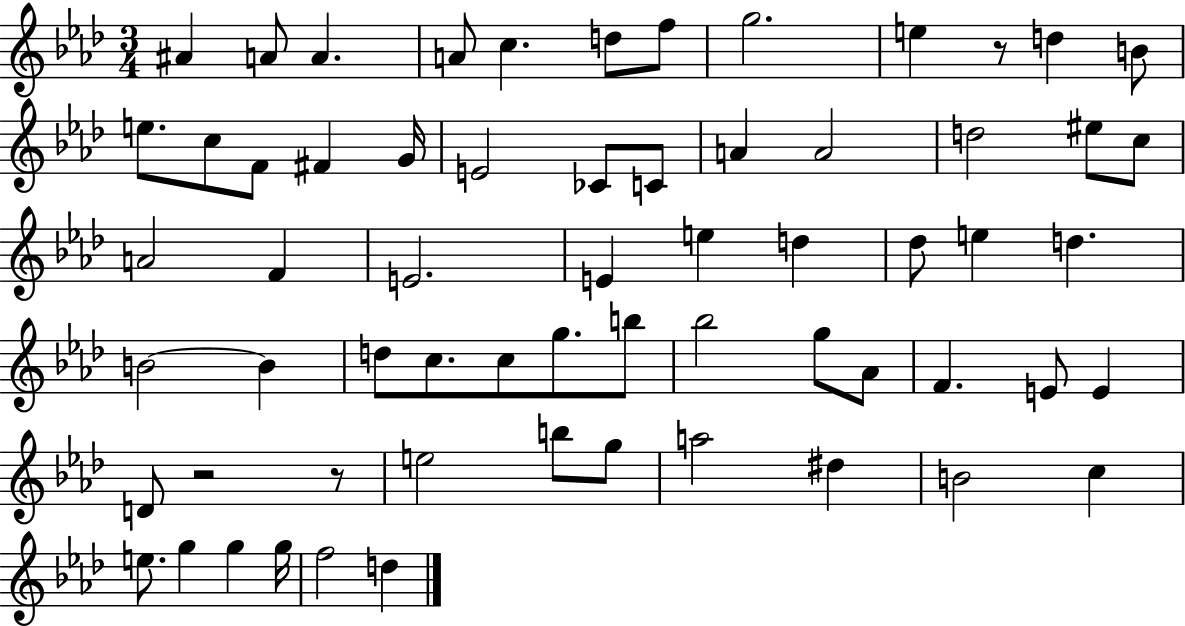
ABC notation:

X:1
T:
M:3/4
L:1/8
K:Ab
^A2 =A =A3 | =A c3 =d f | g6 | =e2 z =d2 =B |
=e3/2 c F ^F2 G/2 | =E4 _C =C | =A2 =A4 | =d4 ^e c |
=A4 F2 | =E6 | =E2 =e2 =d2 | d =e2 =d3 |
=B4- =B2 | =d c3/2 c g3/2 =b | b4 g A | F3 =E =E2 |
=D z4 z | =e4 =b g | =a4 ^d2 | =B4 c2 |
=e3/2 g2 g2 g/2 | f4 =d2 |]